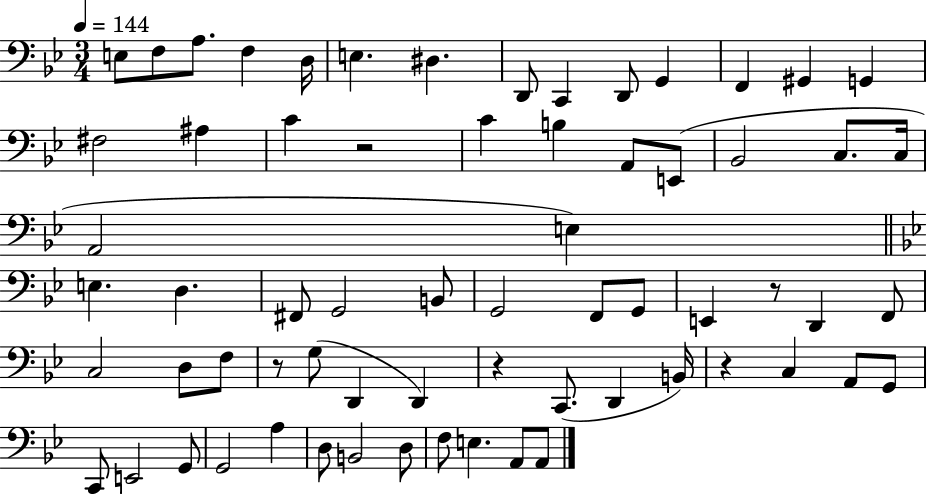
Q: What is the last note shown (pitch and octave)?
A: A2